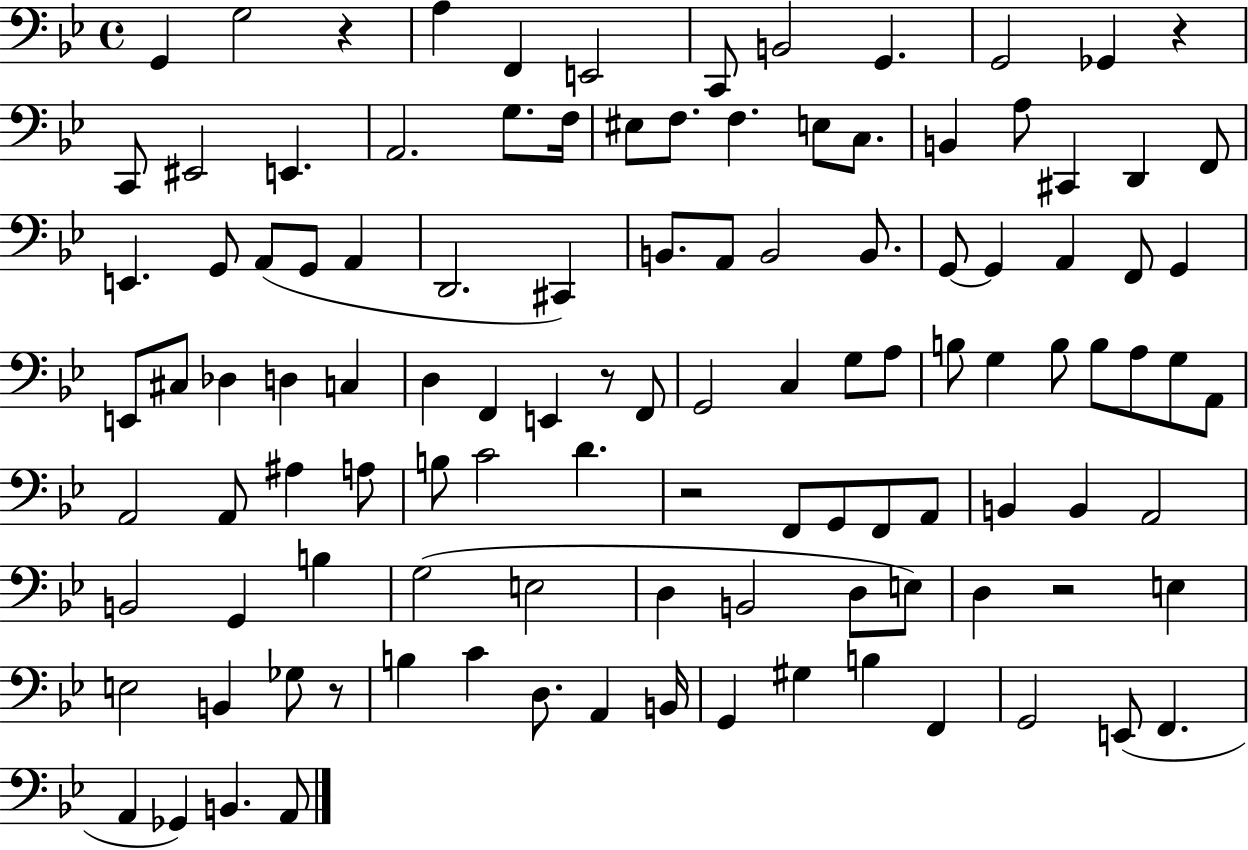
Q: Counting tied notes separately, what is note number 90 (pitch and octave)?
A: Gb3